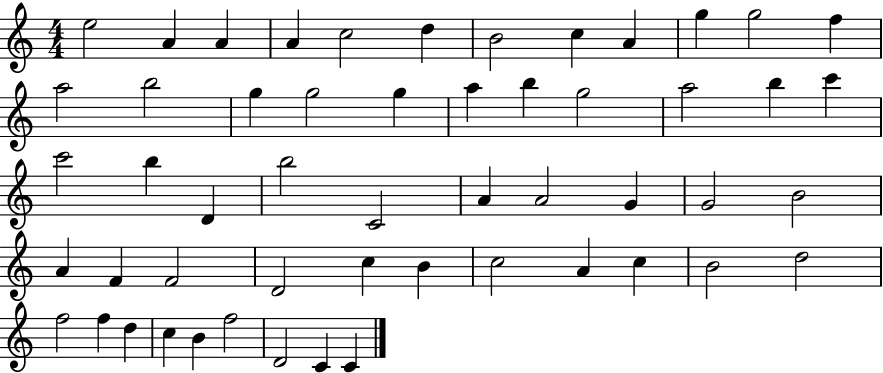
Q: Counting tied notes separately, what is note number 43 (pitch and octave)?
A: B4